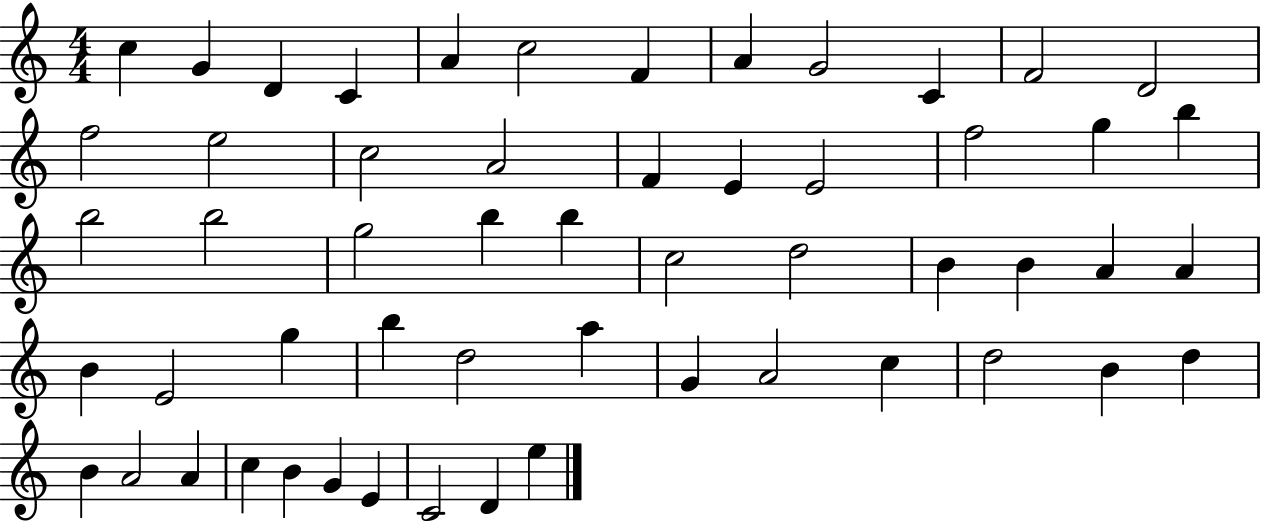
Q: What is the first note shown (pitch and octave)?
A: C5